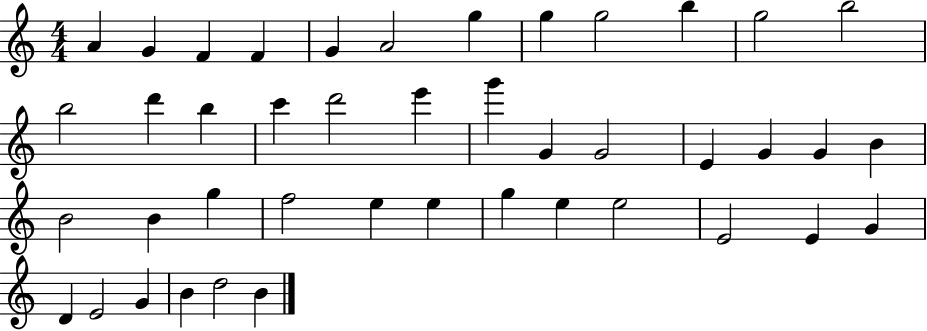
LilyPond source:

{
  \clef treble
  \numericTimeSignature
  \time 4/4
  \key c \major
  a'4 g'4 f'4 f'4 | g'4 a'2 g''4 | g''4 g''2 b''4 | g''2 b''2 | \break b''2 d'''4 b''4 | c'''4 d'''2 e'''4 | g'''4 g'4 g'2 | e'4 g'4 g'4 b'4 | \break b'2 b'4 g''4 | f''2 e''4 e''4 | g''4 e''4 e''2 | e'2 e'4 g'4 | \break d'4 e'2 g'4 | b'4 d''2 b'4 | \bar "|."
}